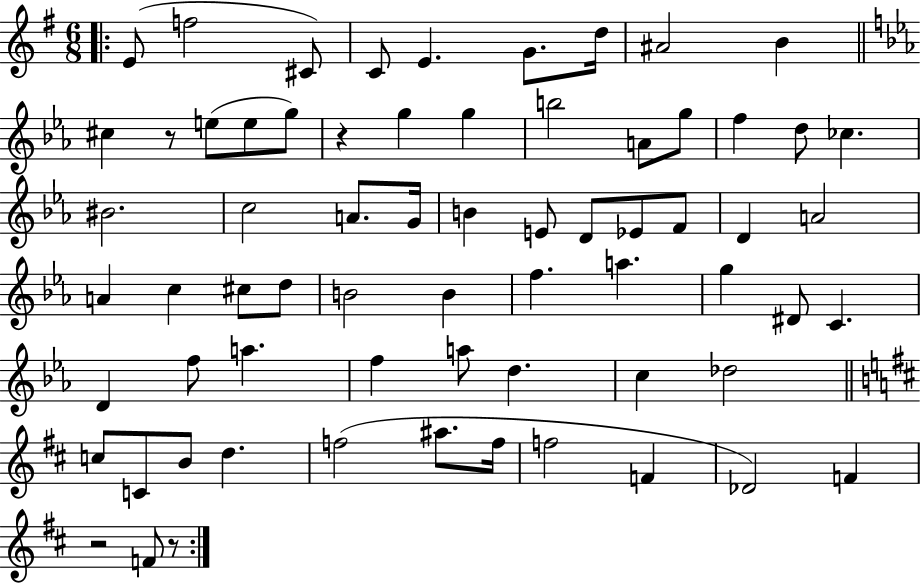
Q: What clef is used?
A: treble